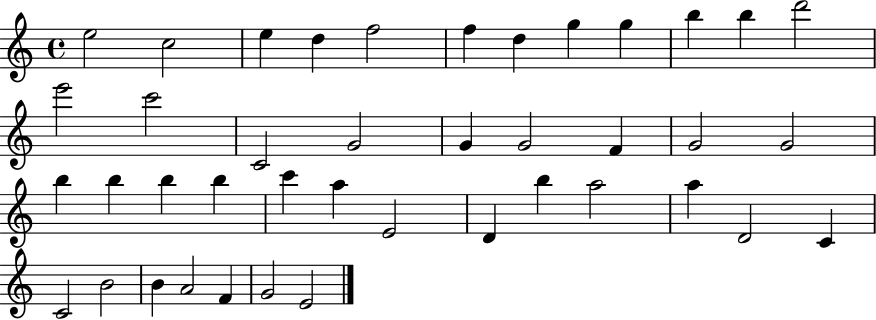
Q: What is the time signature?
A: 4/4